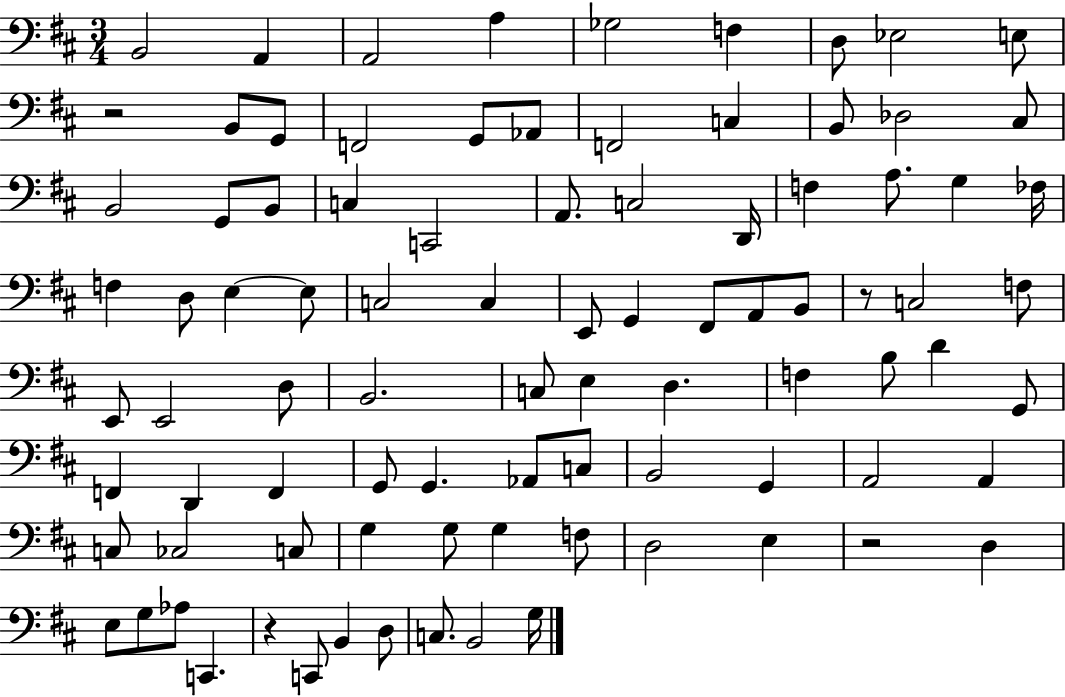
B2/h A2/q A2/h A3/q Gb3/h F3/q D3/e Eb3/h E3/e R/h B2/e G2/e F2/h G2/e Ab2/e F2/h C3/q B2/e Db3/h C#3/e B2/h G2/e B2/e C3/q C2/h A2/e. C3/h D2/s F3/q A3/e. G3/q Fb3/s F3/q D3/e E3/q E3/e C3/h C3/q E2/e G2/q F#2/e A2/e B2/e R/e C3/h F3/e E2/e E2/h D3/e B2/h. C3/e E3/q D3/q. F3/q B3/e D4/q G2/e F2/q D2/q F2/q G2/e G2/q. Ab2/e C3/e B2/h G2/q A2/h A2/q C3/e Cb3/h C3/e G3/q G3/e G3/q F3/e D3/h E3/q R/h D3/q E3/e G3/e Ab3/e C2/q. R/q C2/e B2/q D3/e C3/e. B2/h G3/s